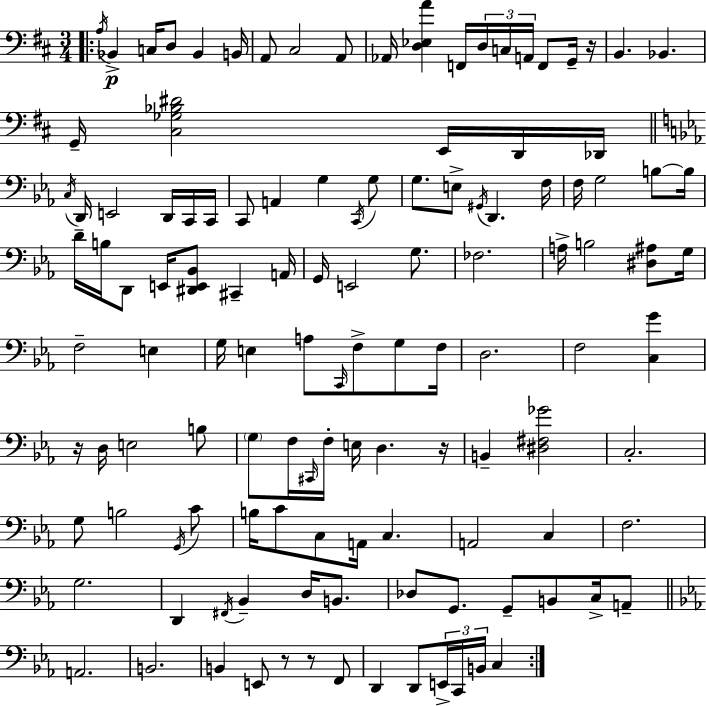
{A3/s} Bb2/q C3/s D3/e Bb2/q B2/s A2/e C#3/h A2/e Ab2/s [D3,Eb3,A4]/q F2/s 3(D3/s C3/s A2/s) F2/e G2/s R/s B2/q. Bb2/q. G2/s [C#3,Gb3,Bb3,D#4]/h E2/s D2/s Db2/s {C3/s} D2/s E2/h D2/s C2/s C2/s C2/e A2/q G3/q {C2/s} G3/e G3/e. E3/e {G#2/s} D2/q. F3/s F3/s G3/h B3/e B3/s D4/s B3/s D2/e E2/s [D#2,E2,Bb2]/e C#2/q A2/s G2/s E2/h G3/e. Fb3/h. A3/s B3/h [D#3,A#3]/e G3/s F3/h E3/q G3/s E3/q A3/e {C2/s} F3/e G3/e F3/s D3/h. F3/h [C3,G4]/q R/s D3/s E3/h B3/e G3/e F3/s {C#2/s} F3/s E3/s D3/q. R/s B2/q [D#3,F#3,Gb4]/h C3/h. G3/e B3/h {G2/s} C4/e B3/s C4/e C3/e A2/s C3/q. A2/h C3/q F3/h. G3/h. D2/q {F#2/s} Bb2/q D3/s B2/e. Db3/e G2/e. G2/e B2/e C3/s A2/e A2/h. B2/h. B2/q E2/e R/e R/e F2/e D2/q D2/e 3(E2/s C2/s B2/s) C3/q